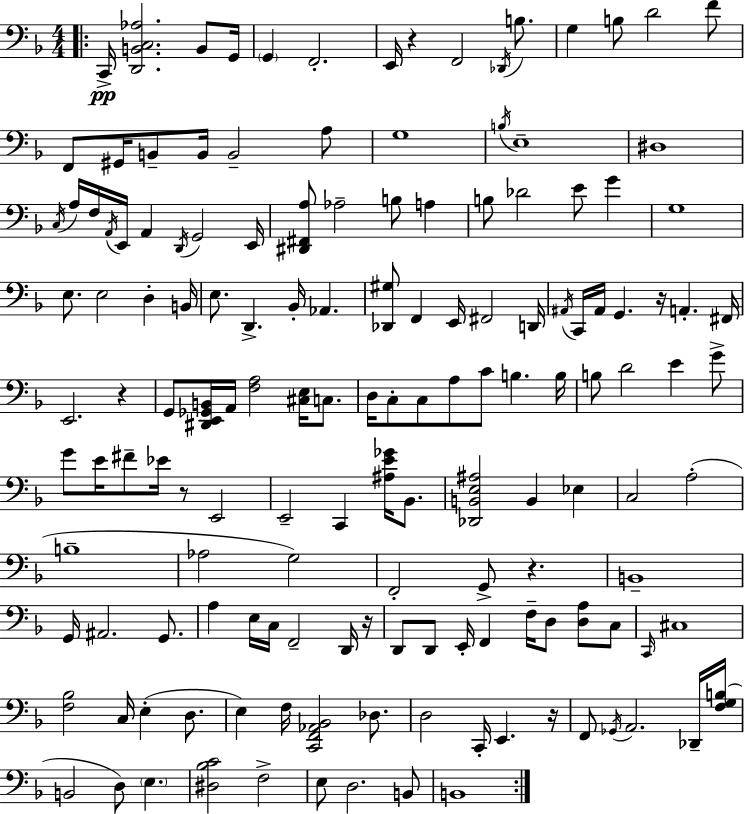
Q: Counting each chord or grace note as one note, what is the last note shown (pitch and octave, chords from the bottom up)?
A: B2